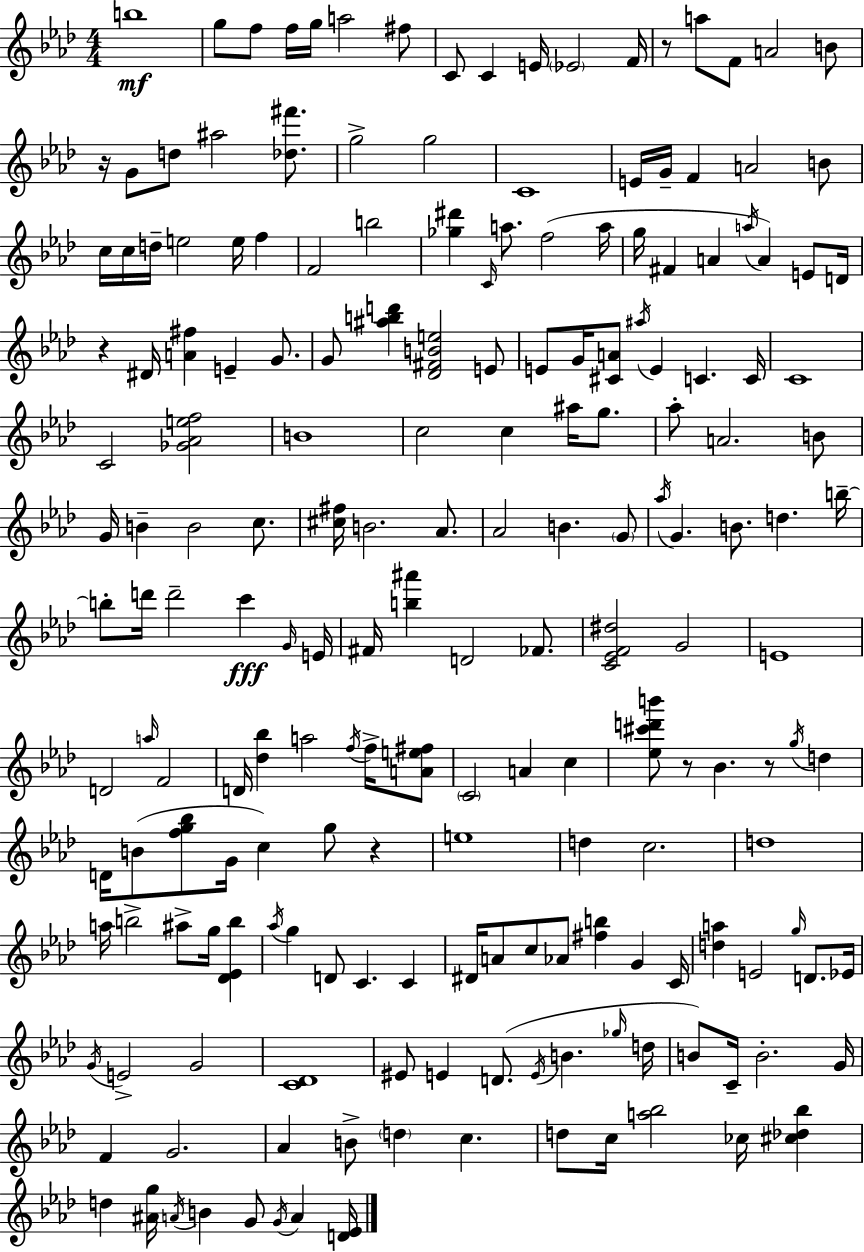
{
  \clef treble
  \numericTimeSignature
  \time 4/4
  \key aes \major
  b''1\mf | g''8 f''8 f''16 g''16 a''2 fis''8 | c'8 c'4 e'16 \parenthesize ees'2 f'16 | r8 a''8 f'8 a'2 b'8 | \break r16 g'8 d''8 ais''2 <des'' fis'''>8. | g''2-> g''2 | c'1 | e'16 g'16-- f'4 a'2 b'8 | \break c''16 c''16 d''16-- e''2 e''16 f''4 | f'2 b''2 | <ges'' dis'''>4 \grace { c'16 } a''8. f''2( a''16 | g''16 fis'4 a'4 \acciaccatura { a''16 }) a'4 e'8 d'16 | \break r4 dis'16 <a' fis''>4 e'4-- g'8. | g'8 <ais'' b'' d'''>4 <des' fis' b' e''>2 e'8 | e'8 g'16 <cis' a'>8 \acciaccatura { ais''16 } e'4 c'4. c'16 | c'1 | \break c'2 <ges' aes' e'' f''>2 | b'1 | c''2 c''4 ais''16 g''8. | aes''8-. a'2. b'8 | \break g'16 b'4-- b'2 c''8. | <cis'' fis''>16 b'2. aes'8. | aes'2 b'4. \parenthesize g'8 | \acciaccatura { aes''16 } g'4. b'8. d''4. b''16--~ | \break b''8-. d'''16 d'''2-- c'''4\fff \grace { g'16 } e'16 | fis'16 <b'' ais'''>4 d'2 fes'8. | <c' ees' f' dis''>2 g'2 | e'1 | \break d'2 \grace { a''16 } f'2 | d'16 <des'' bes''>4 a''2 \acciaccatura { f''16 } f''16-> <a' e'' fis''>8 | \parenthesize c'2 a'4 c''4 | <ees'' cis''' d''' b'''>8 r8 bes'4. r8 \acciaccatura { g''16 } d''4 | \break d'16 b'8( <f'' g'' bes''>8 g'16 c''4) g''8 r4 | e''1 | d''4 c''2. | d''1 | \break a''16 b''2-> ais''8-> g''16 <des' ees' b''>4 | \acciaccatura { aes''16 } g''4 d'8 c'4. c'4 | dis'16 a'8 c''8 aes'8 <fis'' b''>4 g'4 c'16 | <d'' a''>4 e'2 \grace { g''16 } d'8. ees'16 | \break \acciaccatura { g'16 } e'2-> g'2 | <c' des'>1 | eis'8 e'4 d'8.( \acciaccatura { e'16 } b'4. \grace { ges''16 } d''16 | b'8) c'16-- b'2.-. g'16 | \break f'4 g'2. | aes'4 b'8-> \parenthesize d''4 c''4. | d''8 c''16 <a'' bes''>2 ces''16 <cis'' des'' bes''>4 | d''4 <ais' g''>16 \acciaccatura { a'16 } b'4 g'8 \acciaccatura { g'16 } a'4 <d' ees'>16 | \break \bar "|."
}